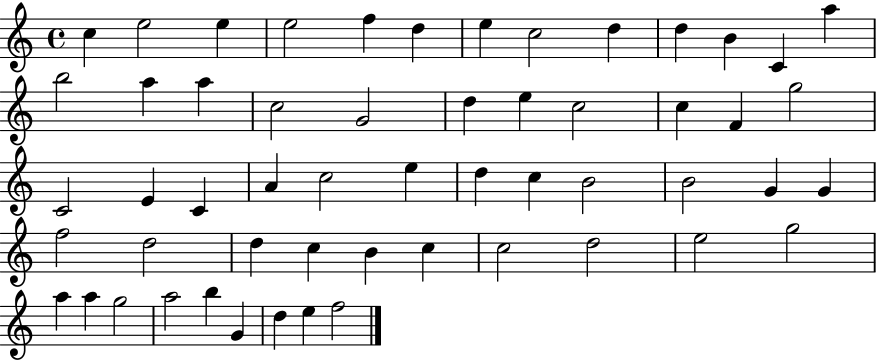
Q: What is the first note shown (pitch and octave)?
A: C5